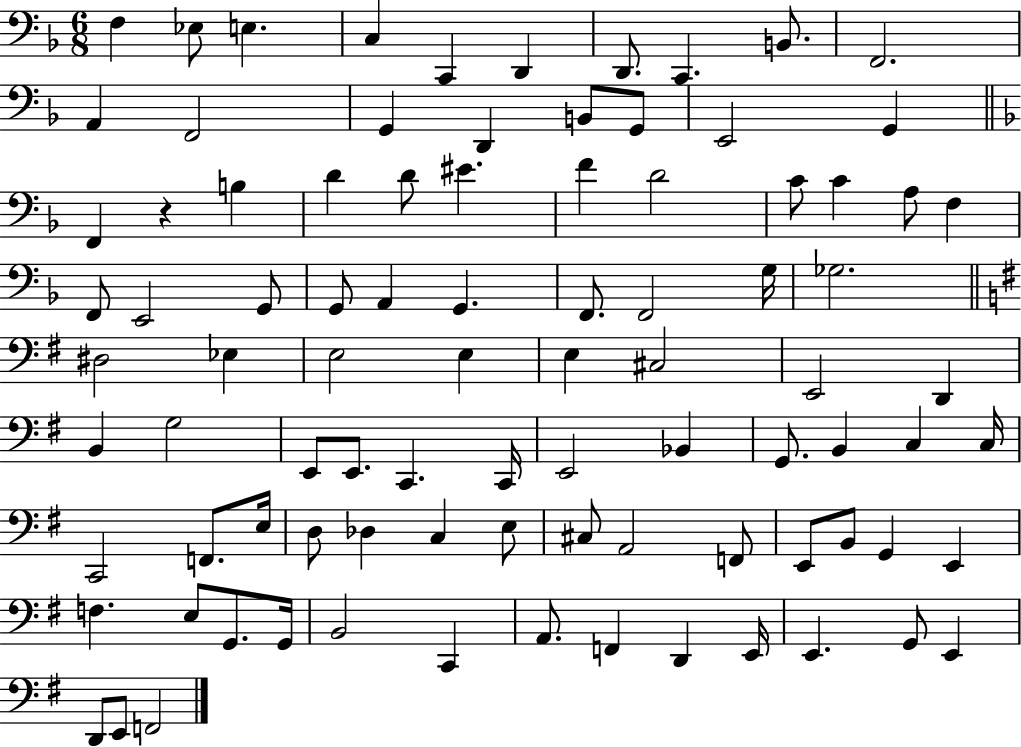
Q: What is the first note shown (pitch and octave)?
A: F3